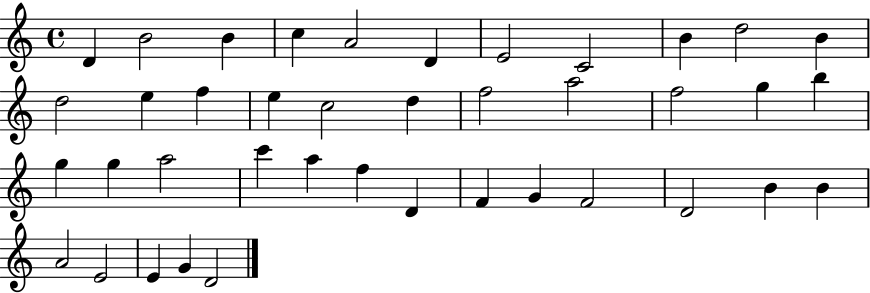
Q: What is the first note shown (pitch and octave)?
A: D4